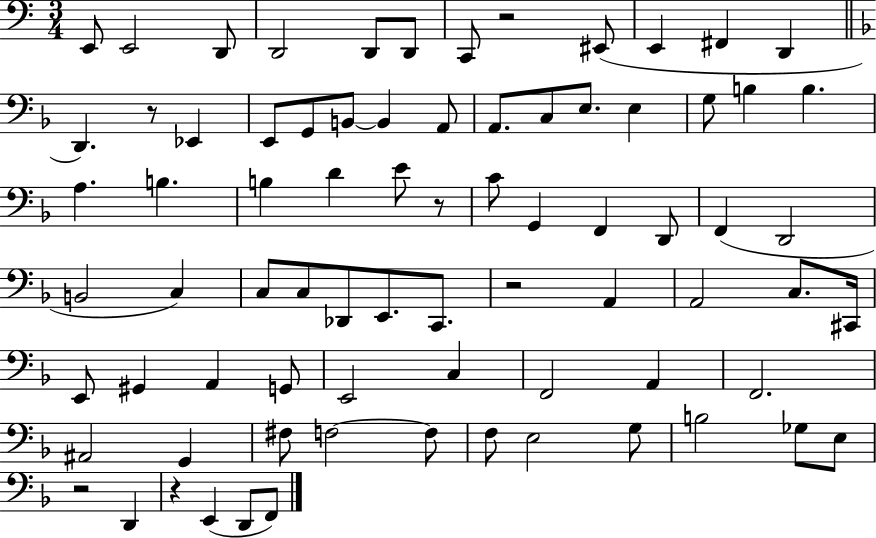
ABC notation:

X:1
T:
M:3/4
L:1/8
K:C clef=bass
E,, E,,4 D,, | D,,4 D,, D,, | C,, z4 (^E,, | E,,2 ^F,,2 D,,2 ||
K:Dm clef=bass
D,,3) z _E,,2 | E,, G,, =B,,- =B,,2 A,, | A,,3/2 C, E,3/2 E,2 | G, =B,2 =B,3 |
A,3 =B,3 | =B,2 D2 E z | C G,,2 F,,2 D,, | (F,,2 D,,4 |
=B,,4 C,2) | C, C, _D,, E,,3/2 C,,3/2 | z4 A,,2 | A,,4 C,3/2 ^C,,/2 |
E,, ^G,,2 A,,2 =G,, | E,,4 C,2 | F,,4 A,,2 | F,,6 |
^A,,4 G,,2 | ^F, =F,4- =F, | F, E,4 G, | =B,4 _G, E, |
z4 D,,2 | z2 (E,,2 D,, F,,) |]